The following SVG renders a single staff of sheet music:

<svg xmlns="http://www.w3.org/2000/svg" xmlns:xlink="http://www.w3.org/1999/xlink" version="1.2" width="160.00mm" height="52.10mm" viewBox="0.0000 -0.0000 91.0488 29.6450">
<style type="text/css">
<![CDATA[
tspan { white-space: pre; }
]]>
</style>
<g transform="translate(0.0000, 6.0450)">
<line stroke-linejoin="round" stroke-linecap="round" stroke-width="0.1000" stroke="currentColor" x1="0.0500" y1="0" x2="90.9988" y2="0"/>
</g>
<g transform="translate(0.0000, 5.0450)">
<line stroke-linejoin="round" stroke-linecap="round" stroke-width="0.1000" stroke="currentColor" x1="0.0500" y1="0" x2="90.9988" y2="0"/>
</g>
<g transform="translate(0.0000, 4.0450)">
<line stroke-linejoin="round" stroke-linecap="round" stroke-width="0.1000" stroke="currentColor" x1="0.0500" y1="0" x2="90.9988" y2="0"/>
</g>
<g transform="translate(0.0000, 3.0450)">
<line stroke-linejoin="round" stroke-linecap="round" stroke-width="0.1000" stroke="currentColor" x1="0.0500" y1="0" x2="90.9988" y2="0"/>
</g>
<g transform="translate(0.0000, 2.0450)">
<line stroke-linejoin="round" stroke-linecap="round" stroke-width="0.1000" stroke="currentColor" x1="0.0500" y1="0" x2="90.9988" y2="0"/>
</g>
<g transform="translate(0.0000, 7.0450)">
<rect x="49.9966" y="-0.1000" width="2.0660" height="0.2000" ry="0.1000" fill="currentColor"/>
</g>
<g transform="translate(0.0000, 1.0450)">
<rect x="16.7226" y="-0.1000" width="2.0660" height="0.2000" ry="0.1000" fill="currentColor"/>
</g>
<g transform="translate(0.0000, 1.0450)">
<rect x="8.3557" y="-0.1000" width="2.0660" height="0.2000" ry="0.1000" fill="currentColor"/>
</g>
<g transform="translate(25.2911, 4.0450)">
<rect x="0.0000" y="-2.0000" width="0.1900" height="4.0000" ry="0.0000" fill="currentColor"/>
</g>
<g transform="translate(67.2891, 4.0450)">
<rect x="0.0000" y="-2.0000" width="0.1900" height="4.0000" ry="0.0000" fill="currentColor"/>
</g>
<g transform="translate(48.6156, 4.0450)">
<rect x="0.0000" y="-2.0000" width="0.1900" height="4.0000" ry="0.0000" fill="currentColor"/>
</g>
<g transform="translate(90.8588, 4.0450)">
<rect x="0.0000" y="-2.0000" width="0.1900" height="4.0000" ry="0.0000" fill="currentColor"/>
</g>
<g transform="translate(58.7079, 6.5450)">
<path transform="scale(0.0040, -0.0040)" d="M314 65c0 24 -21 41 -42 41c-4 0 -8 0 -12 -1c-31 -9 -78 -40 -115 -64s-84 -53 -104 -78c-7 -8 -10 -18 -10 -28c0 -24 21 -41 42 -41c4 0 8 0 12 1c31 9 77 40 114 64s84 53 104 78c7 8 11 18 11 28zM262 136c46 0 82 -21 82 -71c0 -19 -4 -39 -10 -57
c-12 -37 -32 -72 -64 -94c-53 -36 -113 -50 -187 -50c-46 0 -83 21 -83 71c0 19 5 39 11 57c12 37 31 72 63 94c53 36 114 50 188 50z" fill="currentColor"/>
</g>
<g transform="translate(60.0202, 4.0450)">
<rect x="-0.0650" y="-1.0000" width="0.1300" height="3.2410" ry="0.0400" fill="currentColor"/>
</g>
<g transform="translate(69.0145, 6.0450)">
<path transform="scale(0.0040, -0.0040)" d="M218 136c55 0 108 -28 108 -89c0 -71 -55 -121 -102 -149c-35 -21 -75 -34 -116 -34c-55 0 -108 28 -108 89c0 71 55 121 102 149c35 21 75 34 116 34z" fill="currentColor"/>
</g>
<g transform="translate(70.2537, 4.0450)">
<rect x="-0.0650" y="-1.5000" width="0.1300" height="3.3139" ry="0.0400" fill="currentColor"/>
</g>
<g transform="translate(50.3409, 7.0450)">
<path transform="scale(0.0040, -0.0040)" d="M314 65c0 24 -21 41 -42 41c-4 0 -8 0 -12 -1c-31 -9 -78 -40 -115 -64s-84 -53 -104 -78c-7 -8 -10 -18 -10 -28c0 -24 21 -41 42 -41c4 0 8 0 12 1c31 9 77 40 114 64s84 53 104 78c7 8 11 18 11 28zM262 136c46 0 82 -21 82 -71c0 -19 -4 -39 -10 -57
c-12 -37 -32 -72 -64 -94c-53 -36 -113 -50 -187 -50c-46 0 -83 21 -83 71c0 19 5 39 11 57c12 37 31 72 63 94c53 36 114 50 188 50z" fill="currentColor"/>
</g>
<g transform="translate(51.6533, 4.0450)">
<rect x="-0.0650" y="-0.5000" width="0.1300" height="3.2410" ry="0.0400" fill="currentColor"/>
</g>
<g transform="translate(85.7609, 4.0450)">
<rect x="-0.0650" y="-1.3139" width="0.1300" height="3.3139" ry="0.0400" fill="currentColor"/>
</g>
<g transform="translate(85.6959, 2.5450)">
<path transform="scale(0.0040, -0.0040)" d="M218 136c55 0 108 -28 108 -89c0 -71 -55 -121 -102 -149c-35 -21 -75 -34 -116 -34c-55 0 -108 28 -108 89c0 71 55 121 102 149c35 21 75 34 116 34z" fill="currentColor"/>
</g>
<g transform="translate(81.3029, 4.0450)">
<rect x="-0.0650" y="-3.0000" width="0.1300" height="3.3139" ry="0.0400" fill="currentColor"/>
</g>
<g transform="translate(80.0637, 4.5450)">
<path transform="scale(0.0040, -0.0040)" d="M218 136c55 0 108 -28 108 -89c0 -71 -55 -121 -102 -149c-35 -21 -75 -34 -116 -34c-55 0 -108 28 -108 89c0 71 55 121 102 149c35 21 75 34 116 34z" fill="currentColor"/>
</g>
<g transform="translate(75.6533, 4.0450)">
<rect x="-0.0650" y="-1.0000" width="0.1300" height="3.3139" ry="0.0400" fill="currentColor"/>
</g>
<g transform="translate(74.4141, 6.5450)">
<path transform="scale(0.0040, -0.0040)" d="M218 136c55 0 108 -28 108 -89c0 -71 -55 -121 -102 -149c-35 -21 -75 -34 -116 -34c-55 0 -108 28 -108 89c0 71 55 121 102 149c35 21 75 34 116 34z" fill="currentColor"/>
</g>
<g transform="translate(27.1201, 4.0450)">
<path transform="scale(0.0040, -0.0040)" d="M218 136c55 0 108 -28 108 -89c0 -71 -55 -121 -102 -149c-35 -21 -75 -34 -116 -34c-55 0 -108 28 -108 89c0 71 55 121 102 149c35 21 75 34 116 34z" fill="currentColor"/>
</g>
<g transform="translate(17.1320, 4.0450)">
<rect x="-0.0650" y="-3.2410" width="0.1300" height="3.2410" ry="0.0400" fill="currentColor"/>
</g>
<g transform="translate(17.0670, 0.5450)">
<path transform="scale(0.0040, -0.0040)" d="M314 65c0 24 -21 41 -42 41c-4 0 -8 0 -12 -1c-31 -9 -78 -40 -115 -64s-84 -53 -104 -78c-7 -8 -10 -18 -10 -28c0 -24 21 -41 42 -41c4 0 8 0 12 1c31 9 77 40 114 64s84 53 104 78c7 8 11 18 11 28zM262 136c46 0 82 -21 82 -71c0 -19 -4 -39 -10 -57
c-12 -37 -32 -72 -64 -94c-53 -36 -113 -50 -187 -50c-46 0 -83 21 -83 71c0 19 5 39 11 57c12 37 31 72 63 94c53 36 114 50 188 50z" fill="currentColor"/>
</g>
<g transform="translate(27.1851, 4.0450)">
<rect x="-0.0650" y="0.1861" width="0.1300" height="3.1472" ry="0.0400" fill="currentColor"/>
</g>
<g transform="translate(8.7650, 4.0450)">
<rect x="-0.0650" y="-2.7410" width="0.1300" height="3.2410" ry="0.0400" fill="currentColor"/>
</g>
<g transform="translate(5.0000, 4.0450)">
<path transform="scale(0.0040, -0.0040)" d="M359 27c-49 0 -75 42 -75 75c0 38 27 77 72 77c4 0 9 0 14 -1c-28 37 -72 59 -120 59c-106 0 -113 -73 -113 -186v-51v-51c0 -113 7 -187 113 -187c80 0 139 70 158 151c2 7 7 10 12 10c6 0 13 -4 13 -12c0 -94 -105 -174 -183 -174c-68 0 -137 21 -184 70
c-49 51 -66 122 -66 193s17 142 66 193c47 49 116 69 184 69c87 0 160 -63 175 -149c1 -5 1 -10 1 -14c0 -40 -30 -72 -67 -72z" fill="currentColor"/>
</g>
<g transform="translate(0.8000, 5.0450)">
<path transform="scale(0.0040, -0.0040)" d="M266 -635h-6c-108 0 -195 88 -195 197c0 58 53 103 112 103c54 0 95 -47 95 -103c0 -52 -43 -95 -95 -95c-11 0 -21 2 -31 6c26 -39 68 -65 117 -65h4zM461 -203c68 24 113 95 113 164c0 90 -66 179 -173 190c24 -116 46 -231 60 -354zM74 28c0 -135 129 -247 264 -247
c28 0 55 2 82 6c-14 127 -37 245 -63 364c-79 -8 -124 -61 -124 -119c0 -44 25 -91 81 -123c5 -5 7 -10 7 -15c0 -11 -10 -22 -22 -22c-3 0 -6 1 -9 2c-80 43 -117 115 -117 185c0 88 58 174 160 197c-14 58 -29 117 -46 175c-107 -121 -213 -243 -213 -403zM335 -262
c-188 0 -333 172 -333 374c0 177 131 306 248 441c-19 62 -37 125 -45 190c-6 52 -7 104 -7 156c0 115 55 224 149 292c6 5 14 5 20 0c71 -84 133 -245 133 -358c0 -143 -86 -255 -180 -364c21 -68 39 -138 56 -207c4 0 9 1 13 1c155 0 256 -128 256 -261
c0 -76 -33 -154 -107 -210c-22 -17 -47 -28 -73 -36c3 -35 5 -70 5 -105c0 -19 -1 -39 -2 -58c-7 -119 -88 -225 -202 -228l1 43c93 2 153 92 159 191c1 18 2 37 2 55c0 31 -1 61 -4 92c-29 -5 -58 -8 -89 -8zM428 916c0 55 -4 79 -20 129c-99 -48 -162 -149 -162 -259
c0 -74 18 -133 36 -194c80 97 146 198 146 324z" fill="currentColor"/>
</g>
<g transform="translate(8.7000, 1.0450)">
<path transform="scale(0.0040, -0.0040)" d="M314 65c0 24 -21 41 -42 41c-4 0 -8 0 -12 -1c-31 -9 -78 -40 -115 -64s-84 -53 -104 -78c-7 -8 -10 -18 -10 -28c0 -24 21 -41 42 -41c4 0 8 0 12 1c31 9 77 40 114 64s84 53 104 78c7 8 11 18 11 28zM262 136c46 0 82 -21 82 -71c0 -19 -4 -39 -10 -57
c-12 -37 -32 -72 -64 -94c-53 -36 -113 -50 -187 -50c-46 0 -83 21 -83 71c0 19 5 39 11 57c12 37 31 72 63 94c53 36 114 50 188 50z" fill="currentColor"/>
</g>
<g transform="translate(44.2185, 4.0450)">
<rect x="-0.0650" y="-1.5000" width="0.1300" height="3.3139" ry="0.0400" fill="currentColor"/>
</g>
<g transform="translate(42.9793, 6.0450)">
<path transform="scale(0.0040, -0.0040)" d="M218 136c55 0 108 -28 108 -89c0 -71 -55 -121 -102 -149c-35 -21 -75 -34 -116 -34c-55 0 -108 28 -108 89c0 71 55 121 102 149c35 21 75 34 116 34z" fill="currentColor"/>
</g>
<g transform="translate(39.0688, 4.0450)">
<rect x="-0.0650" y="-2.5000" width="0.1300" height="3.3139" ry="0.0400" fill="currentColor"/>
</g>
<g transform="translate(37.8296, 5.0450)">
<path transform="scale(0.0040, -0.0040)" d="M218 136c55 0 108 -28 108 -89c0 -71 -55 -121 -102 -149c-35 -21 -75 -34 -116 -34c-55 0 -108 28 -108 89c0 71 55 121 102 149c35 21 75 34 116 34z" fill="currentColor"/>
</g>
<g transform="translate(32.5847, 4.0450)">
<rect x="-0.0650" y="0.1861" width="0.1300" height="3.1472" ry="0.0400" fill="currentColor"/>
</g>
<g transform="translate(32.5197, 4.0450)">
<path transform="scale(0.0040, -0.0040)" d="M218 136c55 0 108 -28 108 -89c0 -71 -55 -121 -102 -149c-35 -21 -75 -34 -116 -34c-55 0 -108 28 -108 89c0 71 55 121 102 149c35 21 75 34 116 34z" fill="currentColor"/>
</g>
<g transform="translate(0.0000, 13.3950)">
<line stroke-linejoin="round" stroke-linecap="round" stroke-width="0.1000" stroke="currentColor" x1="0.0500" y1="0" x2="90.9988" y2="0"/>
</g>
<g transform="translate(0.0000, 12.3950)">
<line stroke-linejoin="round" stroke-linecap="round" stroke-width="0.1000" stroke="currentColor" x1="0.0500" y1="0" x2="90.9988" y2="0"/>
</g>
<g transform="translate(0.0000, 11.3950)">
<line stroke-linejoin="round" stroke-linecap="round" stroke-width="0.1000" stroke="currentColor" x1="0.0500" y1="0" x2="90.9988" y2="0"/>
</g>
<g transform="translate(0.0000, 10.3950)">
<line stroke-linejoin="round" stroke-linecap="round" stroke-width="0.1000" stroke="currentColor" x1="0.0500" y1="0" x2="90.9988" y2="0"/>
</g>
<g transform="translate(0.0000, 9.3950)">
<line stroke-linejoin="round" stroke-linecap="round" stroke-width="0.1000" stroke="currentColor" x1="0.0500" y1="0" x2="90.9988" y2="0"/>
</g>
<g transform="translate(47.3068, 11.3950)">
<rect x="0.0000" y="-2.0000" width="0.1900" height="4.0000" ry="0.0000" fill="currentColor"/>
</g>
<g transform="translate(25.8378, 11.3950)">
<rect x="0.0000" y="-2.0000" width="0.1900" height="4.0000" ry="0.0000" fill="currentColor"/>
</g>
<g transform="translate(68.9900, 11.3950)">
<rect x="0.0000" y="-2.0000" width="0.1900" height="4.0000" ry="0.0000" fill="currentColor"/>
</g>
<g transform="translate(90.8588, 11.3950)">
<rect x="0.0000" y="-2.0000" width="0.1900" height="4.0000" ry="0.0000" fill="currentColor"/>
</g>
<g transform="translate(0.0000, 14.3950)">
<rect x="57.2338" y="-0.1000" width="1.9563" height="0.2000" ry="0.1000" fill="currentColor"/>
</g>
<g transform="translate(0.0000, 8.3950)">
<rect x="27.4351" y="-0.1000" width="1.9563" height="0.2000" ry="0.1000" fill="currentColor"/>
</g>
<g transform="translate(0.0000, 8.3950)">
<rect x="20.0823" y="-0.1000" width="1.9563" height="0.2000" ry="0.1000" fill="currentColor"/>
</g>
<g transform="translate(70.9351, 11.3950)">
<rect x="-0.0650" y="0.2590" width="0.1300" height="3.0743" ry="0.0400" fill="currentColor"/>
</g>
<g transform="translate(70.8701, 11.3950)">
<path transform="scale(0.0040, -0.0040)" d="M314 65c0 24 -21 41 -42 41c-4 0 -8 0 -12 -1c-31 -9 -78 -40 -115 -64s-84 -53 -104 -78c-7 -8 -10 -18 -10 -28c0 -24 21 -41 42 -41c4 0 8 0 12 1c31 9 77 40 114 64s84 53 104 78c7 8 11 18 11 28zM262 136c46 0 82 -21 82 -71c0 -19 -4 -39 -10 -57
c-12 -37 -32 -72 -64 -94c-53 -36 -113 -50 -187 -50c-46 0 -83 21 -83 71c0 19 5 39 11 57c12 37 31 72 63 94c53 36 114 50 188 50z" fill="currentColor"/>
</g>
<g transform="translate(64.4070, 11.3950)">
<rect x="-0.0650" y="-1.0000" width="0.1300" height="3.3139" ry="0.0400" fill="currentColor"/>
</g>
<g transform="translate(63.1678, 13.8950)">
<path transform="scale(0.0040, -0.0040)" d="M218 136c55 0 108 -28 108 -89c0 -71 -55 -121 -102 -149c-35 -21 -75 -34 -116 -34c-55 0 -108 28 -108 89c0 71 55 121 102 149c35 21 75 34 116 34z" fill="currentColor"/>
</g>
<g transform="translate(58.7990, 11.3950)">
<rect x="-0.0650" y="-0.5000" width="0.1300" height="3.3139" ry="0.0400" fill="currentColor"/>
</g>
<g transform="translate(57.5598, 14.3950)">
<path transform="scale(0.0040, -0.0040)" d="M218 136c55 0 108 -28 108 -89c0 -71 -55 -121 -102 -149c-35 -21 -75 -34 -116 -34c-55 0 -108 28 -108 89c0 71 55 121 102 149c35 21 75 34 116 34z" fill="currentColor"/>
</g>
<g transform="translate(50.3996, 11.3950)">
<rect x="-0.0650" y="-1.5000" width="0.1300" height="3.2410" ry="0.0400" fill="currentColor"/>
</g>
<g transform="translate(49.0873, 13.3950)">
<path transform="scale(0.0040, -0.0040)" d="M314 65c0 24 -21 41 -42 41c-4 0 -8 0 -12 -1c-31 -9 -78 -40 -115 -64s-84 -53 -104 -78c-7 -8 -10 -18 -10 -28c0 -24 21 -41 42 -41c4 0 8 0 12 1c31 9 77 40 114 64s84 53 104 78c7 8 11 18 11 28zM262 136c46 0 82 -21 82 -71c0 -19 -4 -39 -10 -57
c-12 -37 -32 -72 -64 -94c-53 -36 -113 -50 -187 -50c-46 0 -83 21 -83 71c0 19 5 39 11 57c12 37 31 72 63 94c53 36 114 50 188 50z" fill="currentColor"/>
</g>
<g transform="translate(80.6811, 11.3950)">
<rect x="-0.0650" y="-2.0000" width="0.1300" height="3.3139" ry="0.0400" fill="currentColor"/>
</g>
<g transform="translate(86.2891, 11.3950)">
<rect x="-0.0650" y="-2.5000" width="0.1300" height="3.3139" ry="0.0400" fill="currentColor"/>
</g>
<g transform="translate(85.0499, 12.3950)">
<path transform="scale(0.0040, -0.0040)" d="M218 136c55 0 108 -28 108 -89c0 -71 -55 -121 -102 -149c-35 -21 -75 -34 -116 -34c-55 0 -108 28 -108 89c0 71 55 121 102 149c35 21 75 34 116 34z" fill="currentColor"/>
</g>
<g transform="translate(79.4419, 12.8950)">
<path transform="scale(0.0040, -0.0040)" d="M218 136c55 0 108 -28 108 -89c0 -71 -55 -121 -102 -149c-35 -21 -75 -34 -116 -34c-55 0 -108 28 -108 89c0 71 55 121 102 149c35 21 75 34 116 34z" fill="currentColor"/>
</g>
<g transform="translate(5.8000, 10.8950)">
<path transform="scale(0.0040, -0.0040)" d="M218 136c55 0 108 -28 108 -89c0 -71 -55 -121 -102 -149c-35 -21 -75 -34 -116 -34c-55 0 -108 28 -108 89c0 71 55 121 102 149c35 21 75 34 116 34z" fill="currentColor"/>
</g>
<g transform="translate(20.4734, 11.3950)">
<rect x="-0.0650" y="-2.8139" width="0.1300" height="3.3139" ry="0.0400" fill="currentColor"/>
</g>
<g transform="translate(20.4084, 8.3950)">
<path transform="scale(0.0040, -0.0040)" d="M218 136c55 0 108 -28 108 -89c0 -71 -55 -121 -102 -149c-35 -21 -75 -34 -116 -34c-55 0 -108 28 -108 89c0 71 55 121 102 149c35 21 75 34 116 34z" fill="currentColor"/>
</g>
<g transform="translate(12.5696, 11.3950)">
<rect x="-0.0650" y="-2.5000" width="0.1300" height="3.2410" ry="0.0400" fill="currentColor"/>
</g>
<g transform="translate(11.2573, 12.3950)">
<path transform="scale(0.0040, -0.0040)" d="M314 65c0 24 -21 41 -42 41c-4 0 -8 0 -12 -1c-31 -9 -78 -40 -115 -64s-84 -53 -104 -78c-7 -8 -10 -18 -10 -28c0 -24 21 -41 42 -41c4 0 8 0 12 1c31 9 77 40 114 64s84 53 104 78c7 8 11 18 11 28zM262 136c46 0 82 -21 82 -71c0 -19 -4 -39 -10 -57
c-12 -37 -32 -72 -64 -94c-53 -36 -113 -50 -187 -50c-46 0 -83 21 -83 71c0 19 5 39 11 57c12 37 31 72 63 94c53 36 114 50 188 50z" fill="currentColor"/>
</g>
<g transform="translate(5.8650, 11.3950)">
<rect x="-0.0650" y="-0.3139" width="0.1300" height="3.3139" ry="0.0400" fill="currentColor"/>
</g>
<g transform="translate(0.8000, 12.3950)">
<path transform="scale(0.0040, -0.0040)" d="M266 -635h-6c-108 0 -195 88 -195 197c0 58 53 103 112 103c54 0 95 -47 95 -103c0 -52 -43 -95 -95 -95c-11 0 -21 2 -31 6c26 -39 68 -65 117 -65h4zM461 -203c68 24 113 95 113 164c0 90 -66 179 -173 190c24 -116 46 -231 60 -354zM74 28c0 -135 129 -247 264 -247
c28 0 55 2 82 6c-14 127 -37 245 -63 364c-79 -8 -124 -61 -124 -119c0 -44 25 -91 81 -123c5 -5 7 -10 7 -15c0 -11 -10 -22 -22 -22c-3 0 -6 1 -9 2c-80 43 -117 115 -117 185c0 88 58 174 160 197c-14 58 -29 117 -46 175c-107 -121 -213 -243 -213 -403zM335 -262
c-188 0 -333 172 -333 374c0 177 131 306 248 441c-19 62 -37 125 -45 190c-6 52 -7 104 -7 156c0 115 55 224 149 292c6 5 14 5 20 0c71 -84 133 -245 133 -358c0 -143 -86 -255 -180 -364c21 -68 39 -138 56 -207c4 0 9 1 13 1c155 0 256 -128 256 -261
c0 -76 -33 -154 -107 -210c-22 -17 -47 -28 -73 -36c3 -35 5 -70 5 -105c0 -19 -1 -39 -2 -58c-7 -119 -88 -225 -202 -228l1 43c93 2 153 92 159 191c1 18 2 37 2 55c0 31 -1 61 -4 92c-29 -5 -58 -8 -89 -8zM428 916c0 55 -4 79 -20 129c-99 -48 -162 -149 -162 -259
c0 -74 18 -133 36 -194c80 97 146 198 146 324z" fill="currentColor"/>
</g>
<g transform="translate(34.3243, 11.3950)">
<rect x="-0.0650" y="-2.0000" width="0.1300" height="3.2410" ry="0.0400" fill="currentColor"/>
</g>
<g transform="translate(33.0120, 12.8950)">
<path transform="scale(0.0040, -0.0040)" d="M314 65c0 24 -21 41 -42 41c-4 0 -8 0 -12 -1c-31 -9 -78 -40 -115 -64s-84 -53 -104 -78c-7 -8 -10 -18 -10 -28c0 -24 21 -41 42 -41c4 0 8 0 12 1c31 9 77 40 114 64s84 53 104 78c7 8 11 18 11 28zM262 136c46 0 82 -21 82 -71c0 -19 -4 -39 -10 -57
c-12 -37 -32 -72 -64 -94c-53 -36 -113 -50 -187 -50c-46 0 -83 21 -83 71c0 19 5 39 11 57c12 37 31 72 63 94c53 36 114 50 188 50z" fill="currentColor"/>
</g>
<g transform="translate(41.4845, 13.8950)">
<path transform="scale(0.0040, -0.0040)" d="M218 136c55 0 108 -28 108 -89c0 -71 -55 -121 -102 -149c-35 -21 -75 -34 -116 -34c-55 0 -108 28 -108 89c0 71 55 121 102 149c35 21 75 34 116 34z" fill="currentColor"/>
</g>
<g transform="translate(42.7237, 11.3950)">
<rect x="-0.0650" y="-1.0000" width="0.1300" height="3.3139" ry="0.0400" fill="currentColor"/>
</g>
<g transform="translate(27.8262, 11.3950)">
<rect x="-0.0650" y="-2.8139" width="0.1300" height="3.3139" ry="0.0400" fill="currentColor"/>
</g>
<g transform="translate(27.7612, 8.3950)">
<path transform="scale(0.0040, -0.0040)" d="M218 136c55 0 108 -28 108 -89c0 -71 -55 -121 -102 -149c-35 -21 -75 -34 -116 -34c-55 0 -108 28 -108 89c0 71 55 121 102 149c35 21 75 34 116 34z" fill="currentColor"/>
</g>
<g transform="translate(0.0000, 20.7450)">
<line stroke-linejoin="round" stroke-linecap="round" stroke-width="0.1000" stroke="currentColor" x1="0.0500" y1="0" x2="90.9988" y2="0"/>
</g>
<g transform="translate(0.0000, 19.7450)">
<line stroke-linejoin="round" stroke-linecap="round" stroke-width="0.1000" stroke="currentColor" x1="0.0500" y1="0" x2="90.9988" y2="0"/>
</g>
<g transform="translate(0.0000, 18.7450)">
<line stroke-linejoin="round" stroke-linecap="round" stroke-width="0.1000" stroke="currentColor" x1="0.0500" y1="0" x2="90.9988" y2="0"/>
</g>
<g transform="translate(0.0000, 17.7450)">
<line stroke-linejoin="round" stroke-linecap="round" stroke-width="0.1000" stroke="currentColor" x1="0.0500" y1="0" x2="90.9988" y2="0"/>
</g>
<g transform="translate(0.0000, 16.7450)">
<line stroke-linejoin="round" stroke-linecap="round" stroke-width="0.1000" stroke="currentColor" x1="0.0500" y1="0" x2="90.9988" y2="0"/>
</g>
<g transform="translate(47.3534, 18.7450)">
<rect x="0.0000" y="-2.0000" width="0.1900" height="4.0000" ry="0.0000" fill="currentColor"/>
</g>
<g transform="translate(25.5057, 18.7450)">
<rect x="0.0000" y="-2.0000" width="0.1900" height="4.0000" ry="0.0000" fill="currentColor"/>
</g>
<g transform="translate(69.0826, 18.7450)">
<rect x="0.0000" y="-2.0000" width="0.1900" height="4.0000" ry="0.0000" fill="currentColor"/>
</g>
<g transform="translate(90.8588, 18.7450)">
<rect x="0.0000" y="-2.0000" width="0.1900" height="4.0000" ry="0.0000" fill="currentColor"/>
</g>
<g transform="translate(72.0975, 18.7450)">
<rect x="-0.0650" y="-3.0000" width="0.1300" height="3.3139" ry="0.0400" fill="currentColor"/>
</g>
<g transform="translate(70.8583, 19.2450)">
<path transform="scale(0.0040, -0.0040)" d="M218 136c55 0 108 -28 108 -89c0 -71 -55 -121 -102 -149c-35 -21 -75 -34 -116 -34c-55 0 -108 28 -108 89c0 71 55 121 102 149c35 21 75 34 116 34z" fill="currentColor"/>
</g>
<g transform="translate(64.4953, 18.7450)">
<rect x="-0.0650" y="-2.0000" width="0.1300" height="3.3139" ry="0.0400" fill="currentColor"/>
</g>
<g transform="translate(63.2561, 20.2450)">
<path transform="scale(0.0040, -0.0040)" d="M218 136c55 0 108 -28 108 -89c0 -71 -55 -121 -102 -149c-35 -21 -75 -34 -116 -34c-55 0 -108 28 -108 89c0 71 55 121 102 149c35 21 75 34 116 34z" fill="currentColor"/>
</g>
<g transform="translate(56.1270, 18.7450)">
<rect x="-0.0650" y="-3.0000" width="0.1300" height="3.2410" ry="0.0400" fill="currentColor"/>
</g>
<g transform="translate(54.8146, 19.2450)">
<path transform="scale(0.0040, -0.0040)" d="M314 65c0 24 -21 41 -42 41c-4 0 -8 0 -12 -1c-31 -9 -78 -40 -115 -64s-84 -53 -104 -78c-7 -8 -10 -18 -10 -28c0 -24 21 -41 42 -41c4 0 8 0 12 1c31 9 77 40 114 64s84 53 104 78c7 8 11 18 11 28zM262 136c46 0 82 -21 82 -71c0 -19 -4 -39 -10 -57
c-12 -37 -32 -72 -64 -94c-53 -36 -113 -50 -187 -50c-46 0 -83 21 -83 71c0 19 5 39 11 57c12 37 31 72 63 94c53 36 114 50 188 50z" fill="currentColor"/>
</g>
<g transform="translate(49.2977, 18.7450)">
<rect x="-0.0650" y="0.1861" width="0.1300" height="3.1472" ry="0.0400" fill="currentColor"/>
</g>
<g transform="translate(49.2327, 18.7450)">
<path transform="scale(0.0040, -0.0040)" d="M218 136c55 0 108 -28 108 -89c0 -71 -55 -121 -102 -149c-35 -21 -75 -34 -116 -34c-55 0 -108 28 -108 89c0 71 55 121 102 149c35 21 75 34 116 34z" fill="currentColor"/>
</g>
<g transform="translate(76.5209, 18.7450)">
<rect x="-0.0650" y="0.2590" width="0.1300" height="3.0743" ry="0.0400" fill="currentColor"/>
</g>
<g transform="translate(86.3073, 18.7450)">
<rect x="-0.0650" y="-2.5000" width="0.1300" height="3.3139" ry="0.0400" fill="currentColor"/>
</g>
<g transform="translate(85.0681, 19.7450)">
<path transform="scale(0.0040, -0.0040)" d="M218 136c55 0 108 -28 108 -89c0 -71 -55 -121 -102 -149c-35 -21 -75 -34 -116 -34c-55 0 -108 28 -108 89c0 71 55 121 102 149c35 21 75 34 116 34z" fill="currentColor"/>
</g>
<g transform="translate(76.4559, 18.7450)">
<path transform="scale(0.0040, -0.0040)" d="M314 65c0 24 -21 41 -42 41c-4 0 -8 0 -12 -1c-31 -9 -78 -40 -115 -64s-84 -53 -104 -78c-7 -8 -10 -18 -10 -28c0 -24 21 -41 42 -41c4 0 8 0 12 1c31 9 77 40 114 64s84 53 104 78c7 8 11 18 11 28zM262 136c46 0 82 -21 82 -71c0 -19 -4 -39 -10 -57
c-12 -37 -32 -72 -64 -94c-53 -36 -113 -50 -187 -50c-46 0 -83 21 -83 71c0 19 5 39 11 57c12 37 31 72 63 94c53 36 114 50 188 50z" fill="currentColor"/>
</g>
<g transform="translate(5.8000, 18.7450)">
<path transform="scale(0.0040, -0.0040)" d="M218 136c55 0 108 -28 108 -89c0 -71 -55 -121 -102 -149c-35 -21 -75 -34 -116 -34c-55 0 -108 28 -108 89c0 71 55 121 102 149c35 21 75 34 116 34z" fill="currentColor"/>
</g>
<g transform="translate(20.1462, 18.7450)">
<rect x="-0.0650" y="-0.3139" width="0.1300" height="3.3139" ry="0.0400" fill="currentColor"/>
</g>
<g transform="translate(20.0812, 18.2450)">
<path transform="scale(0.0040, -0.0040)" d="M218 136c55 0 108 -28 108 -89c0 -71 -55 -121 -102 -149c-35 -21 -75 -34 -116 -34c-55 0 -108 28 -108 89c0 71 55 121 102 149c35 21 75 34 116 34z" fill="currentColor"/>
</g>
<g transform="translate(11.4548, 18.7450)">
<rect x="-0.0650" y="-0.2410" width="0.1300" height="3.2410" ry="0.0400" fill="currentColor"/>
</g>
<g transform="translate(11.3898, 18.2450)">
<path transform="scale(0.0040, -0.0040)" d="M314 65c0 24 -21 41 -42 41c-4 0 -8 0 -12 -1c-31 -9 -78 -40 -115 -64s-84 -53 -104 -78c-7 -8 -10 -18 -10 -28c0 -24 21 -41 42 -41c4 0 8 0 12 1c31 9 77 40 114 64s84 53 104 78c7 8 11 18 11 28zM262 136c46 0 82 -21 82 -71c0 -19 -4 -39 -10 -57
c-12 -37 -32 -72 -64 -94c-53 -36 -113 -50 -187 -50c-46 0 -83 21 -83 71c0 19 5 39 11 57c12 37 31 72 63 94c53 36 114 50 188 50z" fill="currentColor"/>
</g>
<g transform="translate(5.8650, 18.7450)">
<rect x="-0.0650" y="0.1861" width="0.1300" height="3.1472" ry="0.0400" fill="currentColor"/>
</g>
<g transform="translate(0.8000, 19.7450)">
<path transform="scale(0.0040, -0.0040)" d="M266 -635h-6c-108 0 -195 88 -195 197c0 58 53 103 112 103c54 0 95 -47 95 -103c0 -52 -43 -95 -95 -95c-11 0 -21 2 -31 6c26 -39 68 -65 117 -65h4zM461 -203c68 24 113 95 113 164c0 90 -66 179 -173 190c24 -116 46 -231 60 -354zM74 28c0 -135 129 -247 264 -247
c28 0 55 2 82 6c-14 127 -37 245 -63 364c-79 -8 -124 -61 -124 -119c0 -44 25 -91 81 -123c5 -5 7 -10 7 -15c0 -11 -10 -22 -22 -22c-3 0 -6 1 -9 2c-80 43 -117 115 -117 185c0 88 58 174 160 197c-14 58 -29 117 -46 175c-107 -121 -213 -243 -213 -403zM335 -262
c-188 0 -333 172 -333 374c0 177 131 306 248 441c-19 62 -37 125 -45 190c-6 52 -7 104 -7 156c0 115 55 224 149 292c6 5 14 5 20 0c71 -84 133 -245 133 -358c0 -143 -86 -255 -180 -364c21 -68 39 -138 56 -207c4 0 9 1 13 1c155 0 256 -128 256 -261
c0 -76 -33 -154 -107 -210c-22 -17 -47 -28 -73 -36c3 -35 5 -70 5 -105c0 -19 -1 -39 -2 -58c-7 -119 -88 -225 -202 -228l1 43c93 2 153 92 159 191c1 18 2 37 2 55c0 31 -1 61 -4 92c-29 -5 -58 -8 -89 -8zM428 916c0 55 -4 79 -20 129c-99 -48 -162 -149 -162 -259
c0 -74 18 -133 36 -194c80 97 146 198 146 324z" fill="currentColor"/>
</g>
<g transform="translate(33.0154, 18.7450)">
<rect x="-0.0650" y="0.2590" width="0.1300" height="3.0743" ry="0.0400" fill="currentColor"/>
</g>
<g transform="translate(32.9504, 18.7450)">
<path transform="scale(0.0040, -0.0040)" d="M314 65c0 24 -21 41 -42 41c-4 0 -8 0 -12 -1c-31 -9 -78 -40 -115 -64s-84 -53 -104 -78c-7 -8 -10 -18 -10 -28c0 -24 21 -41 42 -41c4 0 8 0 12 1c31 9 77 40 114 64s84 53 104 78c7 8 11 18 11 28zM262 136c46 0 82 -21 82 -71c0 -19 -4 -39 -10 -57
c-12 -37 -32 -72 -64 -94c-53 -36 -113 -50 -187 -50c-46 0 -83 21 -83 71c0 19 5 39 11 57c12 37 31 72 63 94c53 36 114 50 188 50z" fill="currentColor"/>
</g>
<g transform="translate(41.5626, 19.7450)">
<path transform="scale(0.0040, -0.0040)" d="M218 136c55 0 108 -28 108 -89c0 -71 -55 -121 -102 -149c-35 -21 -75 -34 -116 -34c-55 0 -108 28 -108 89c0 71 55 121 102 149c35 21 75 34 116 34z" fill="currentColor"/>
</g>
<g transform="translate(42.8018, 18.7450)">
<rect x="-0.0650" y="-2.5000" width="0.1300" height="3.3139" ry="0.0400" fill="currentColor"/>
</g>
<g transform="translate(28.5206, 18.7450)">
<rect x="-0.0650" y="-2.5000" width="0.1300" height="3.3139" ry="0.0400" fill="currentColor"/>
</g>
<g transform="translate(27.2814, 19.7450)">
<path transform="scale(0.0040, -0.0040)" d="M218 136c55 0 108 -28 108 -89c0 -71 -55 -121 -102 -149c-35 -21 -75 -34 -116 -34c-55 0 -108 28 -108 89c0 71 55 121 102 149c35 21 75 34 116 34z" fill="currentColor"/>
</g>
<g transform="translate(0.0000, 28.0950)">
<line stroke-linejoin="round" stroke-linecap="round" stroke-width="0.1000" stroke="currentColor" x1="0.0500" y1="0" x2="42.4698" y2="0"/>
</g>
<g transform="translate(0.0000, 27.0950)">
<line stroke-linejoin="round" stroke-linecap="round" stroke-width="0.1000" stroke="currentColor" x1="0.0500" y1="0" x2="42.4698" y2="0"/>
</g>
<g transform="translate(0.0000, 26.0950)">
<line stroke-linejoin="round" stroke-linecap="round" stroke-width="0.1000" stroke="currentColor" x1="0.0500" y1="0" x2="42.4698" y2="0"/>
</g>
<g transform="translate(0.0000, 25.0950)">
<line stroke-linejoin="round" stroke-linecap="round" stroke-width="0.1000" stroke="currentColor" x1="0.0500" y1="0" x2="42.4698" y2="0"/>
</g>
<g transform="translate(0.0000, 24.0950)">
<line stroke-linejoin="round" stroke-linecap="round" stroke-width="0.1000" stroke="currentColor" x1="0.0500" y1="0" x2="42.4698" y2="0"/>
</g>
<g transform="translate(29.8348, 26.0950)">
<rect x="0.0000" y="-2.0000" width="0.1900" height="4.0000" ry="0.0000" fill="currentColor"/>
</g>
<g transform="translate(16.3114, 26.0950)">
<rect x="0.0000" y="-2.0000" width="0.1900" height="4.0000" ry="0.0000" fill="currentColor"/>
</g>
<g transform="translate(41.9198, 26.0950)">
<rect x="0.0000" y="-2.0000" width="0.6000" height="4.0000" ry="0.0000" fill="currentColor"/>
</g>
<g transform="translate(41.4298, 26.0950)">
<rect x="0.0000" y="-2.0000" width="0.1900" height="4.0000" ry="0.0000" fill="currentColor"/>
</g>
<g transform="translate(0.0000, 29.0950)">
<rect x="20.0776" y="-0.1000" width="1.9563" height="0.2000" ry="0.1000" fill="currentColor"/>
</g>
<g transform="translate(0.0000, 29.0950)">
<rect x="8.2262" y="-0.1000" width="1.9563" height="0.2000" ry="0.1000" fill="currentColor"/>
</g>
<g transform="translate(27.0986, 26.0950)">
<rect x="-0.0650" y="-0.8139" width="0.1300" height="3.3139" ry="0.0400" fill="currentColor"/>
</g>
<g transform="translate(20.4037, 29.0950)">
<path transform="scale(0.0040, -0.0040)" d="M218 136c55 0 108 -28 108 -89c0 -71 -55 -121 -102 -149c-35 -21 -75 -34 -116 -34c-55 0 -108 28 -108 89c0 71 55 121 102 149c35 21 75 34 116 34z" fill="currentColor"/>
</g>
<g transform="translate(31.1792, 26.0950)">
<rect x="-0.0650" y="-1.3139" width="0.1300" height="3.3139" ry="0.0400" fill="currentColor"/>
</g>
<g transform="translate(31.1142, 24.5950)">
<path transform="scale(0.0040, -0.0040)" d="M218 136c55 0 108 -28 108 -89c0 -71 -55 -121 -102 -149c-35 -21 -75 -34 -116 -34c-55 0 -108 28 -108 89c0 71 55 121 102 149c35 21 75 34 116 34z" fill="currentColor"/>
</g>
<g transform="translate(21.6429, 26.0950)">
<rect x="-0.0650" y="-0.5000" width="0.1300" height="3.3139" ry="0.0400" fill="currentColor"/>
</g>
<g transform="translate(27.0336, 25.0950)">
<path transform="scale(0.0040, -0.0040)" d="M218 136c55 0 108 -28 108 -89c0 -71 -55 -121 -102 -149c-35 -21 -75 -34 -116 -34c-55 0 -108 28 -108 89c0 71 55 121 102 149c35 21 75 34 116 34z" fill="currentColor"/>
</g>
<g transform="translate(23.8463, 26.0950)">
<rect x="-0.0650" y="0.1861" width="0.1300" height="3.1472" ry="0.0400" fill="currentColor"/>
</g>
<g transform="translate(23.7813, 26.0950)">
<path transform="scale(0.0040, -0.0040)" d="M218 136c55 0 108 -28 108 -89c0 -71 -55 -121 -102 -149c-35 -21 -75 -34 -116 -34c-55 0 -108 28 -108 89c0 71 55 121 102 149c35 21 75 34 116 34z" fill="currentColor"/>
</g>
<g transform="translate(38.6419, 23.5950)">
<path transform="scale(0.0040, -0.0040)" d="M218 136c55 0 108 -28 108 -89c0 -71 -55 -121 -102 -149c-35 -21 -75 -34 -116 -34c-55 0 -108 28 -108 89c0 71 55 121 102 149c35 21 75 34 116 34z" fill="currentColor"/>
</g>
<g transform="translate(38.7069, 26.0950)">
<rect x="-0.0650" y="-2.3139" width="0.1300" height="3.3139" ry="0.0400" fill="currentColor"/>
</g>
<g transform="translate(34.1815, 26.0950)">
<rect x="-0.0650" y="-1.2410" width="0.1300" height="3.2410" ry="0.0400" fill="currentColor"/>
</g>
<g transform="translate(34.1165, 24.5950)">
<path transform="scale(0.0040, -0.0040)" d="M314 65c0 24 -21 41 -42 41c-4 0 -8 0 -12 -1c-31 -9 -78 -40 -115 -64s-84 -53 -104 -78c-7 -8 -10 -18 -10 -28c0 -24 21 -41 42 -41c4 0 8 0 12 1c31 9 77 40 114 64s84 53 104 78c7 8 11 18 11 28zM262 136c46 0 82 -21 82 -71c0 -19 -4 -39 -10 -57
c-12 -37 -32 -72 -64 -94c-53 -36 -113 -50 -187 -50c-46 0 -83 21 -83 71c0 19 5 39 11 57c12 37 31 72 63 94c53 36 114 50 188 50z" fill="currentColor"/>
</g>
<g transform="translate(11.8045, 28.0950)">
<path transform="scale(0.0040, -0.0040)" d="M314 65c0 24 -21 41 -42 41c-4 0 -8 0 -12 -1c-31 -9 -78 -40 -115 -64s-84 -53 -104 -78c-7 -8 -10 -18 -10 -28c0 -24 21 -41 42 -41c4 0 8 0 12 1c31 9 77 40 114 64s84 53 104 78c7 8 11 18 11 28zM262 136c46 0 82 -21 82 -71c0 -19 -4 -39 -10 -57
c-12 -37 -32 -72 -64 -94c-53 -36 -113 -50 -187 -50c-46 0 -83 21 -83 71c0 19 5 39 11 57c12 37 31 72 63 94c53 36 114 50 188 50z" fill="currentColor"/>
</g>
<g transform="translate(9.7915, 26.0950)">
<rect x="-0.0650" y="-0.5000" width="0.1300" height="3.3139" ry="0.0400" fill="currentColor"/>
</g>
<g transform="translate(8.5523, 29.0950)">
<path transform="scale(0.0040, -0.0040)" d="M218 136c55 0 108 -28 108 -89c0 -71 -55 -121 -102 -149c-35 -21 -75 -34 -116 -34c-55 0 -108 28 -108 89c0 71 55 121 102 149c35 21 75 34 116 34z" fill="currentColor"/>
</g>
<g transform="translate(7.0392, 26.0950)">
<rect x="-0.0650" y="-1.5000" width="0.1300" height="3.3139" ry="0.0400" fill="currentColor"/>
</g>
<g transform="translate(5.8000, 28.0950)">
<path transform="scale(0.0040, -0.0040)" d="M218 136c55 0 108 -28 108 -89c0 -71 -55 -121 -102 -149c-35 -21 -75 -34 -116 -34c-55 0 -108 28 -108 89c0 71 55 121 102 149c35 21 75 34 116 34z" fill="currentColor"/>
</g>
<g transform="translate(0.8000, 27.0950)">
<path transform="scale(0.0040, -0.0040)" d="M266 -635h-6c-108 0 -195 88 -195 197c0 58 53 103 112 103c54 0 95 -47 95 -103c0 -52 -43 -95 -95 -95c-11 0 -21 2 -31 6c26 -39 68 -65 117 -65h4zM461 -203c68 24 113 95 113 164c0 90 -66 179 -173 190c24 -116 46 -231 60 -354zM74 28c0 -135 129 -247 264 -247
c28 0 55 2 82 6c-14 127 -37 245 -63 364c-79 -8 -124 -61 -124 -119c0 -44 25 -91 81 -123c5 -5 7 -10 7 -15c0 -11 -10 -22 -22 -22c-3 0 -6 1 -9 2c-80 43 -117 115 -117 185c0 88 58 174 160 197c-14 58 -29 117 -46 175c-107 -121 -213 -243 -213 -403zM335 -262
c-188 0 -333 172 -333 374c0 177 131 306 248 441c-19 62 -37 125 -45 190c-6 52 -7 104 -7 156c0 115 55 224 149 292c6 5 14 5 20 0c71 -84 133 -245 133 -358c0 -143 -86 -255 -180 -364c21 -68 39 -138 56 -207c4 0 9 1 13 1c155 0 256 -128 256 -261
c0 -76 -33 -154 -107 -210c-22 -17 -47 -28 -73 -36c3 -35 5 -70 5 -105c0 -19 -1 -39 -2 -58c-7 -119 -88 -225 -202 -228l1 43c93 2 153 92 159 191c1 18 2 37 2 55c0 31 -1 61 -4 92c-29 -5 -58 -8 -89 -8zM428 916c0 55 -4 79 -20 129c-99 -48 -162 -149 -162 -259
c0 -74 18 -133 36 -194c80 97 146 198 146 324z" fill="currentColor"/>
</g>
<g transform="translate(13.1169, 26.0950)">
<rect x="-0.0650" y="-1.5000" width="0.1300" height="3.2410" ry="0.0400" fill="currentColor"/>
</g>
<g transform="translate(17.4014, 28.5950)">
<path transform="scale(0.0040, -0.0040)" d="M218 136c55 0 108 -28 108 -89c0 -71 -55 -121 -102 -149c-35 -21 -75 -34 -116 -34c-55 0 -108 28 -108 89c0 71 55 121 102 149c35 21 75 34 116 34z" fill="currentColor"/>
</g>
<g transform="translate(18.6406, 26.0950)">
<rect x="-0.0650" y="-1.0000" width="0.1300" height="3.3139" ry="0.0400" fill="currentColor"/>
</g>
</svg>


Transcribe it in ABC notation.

X:1
T:
M:C
L:1/8
K:C
a4 b4 | B2 B2 G2 E2 | C4 D4 | E2 D2 A2 e2 |
c2 G4 a2 | a2 F4 D2 | E4 C2 D2 | B4 F2 G2 |
B2 c4 c2 | G2 B4 G2 | B2 A4 F2 | A2 B4 G2 |
E2 C2 E4 | D2 C2 B2 d2 | e2 e4 g2 |]